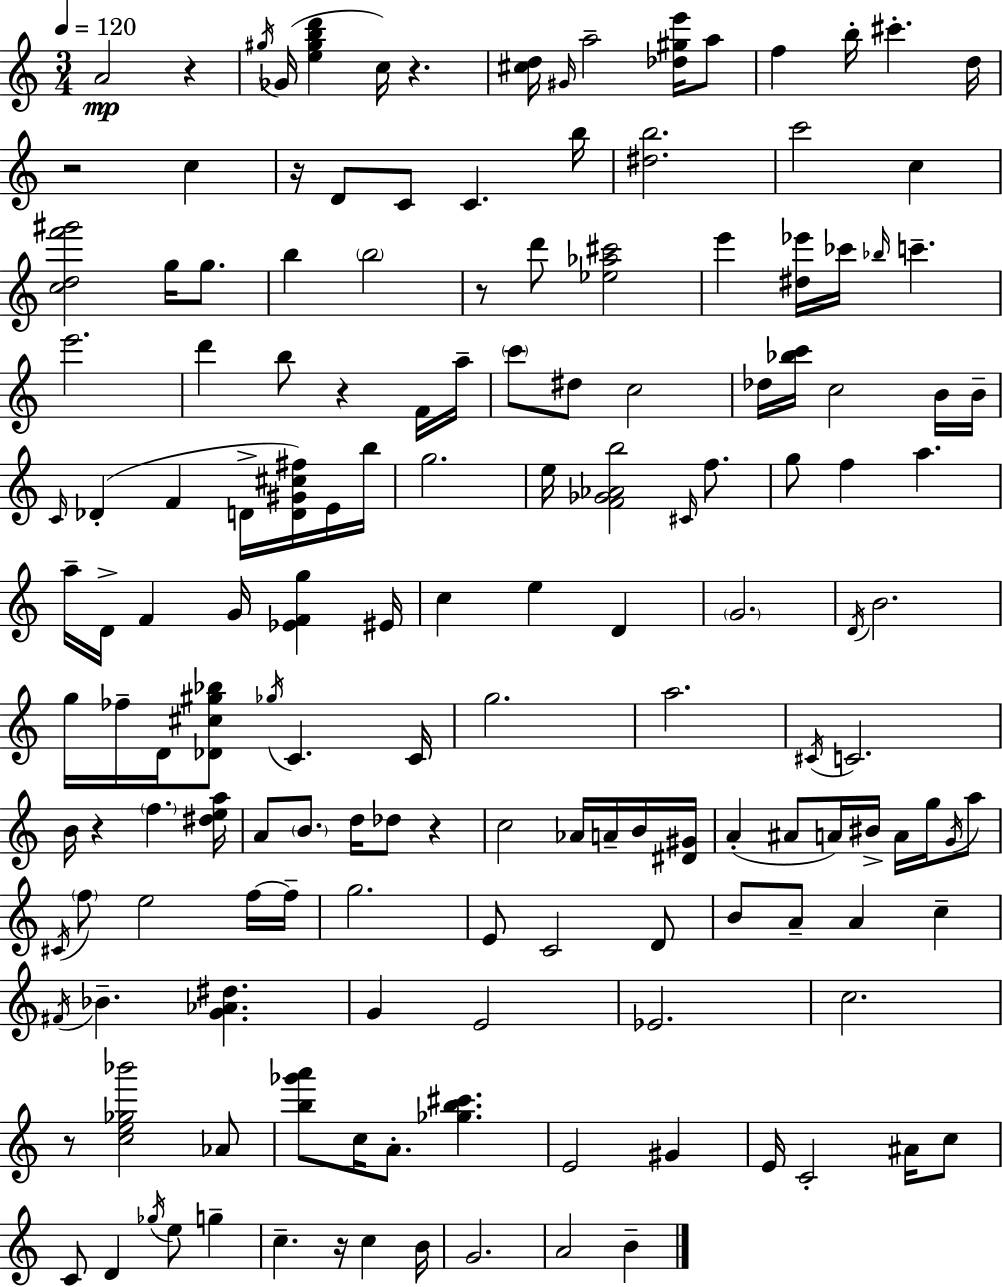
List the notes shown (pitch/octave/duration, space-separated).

A4/h R/q {G#5/s} Gb4/s [E5,G#5,B5,D6]/q C5/s R/q. [C#5,D5]/s {G#4/s} A5/h [Db5,G#5,E6]/s A5/e F5/q B5/s C#6/q. D5/s R/h C5/q R/s D4/e C4/e C4/q. B5/s [D#5,B5]/h. C6/h C5/q [C5,D5,F6,G#6]/h G5/s G5/e. B5/q B5/h R/e D6/e [Eb5,Ab5,C#6]/h E6/q [D#5,Eb6]/s Cb6/s {Bb5/s} C6/q. E6/h. D6/q B5/e R/q F4/s A5/s C6/e D#5/e C5/h Db5/s [Bb5,C6]/s C5/h B4/s B4/s {C4/s} Db4/q F4/q D4/s [D4,G#4,C#5,F#5]/s E4/s B5/s G5/h. E5/s [F4,Gb4,Ab4,B5]/h {C#4/s} F5/e. G5/e F5/q A5/q. A5/s D4/s F4/q G4/s [Eb4,F4,G5]/q E#4/s C5/q E5/q D4/q G4/h. {D4/s} B4/h. G5/s Fb5/s D4/s [Db4,C#5,G#5,Bb5]/e {Gb5/s} C4/q. C4/s G5/h. A5/h. {C#4/s} C4/h. B4/s R/q F5/q. [D#5,E5,A5]/s A4/e B4/e. D5/s Db5/e R/q C5/h Ab4/s A4/s B4/s [D#4,G#4]/s A4/q A#4/e A4/s B#4/s A4/s G5/s {G4/s} A5/e {C#4/s} F5/e E5/h F5/s F5/s G5/h. E4/e C4/h D4/e B4/e A4/e A4/q C5/q {F#4/s} Bb4/q. [G4,Ab4,D#5]/q. G4/q E4/h Eb4/h. C5/h. R/e [C5,E5,Gb5,Bb6]/h Ab4/e [B5,Gb6,A6]/e C5/s A4/e. [Gb5,B5,C#6]/q. E4/h G#4/q E4/s C4/h A#4/s C5/e C4/e D4/q {Gb5/s} E5/e G5/q C5/q. R/s C5/q B4/s G4/h. A4/h B4/q